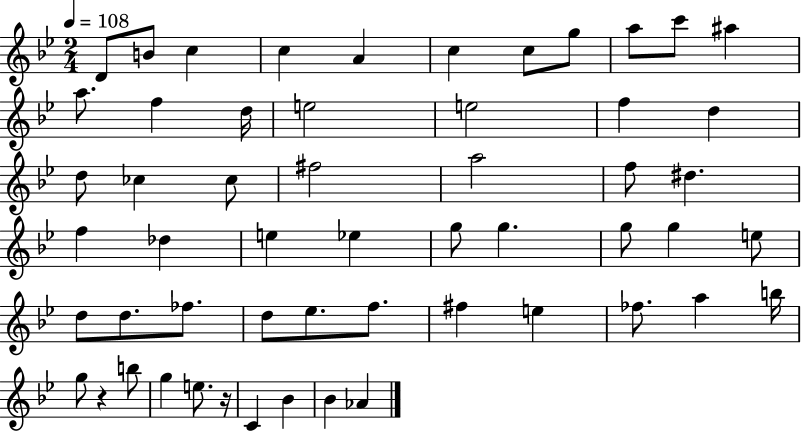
{
  \clef treble
  \numericTimeSignature
  \time 2/4
  \key bes \major
  \tempo 4 = 108
  d'8 b'8 c''4 | c''4 a'4 | c''4 c''8 g''8 | a''8 c'''8 ais''4 | \break a''8. f''4 d''16 | e''2 | e''2 | f''4 d''4 | \break d''8 ces''4 ces''8 | fis''2 | a''2 | f''8 dis''4. | \break f''4 des''4 | e''4 ees''4 | g''8 g''4. | g''8 g''4 e''8 | \break d''8 d''8. fes''8. | d''8 ees''8. f''8. | fis''4 e''4 | fes''8. a''4 b''16 | \break g''8 r4 b''8 | g''4 e''8. r16 | c'4 bes'4 | bes'4 aes'4 | \break \bar "|."
}